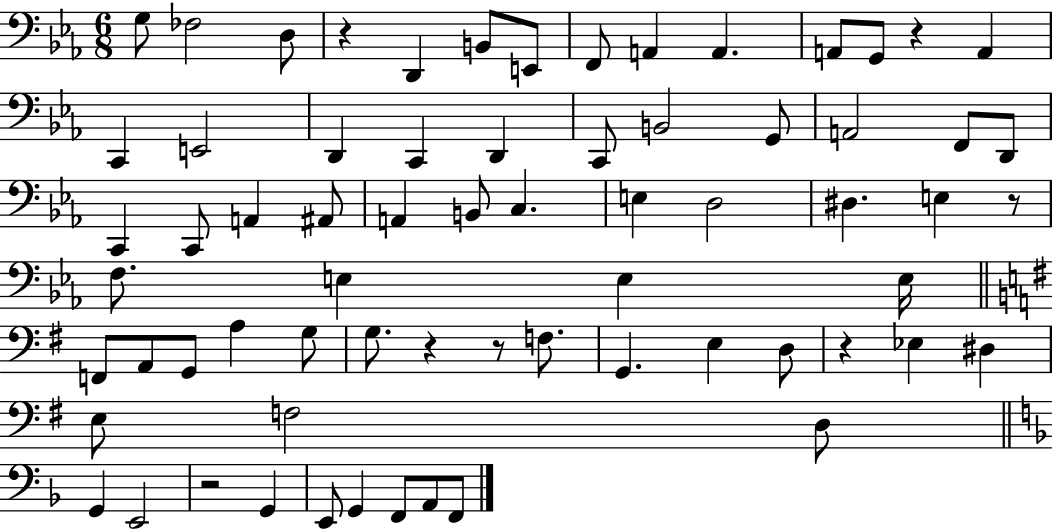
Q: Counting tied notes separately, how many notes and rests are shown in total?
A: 68